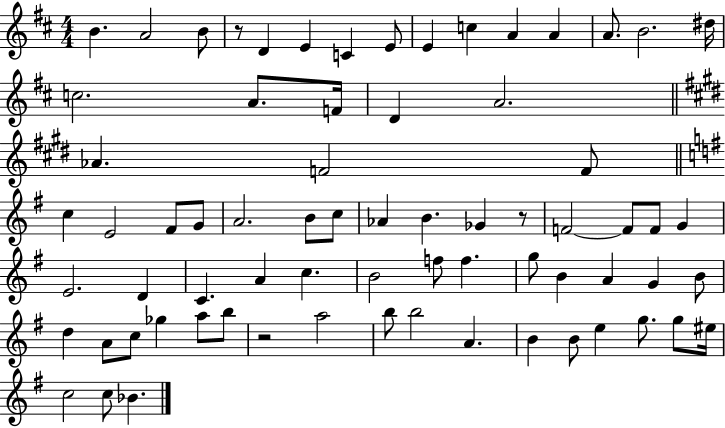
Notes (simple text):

B4/q. A4/h B4/e R/e D4/q E4/q C4/q E4/e E4/q C5/q A4/q A4/q A4/e. B4/h. D#5/s C5/h. A4/e. F4/s D4/q A4/h. Ab4/q. F4/h F4/e C5/q E4/h F#4/e G4/e A4/h. B4/e C5/e Ab4/q B4/q. Gb4/q R/e F4/h F4/e F4/e G4/q E4/h. D4/q C4/q. A4/q C5/q. B4/h F5/e F5/q. G5/e B4/q A4/q G4/q B4/e D5/q A4/e C5/e Gb5/q A5/e B5/e R/h A5/h B5/e B5/h A4/q. B4/q B4/e E5/q G5/e. G5/e E#5/s C5/h C5/e Bb4/q.